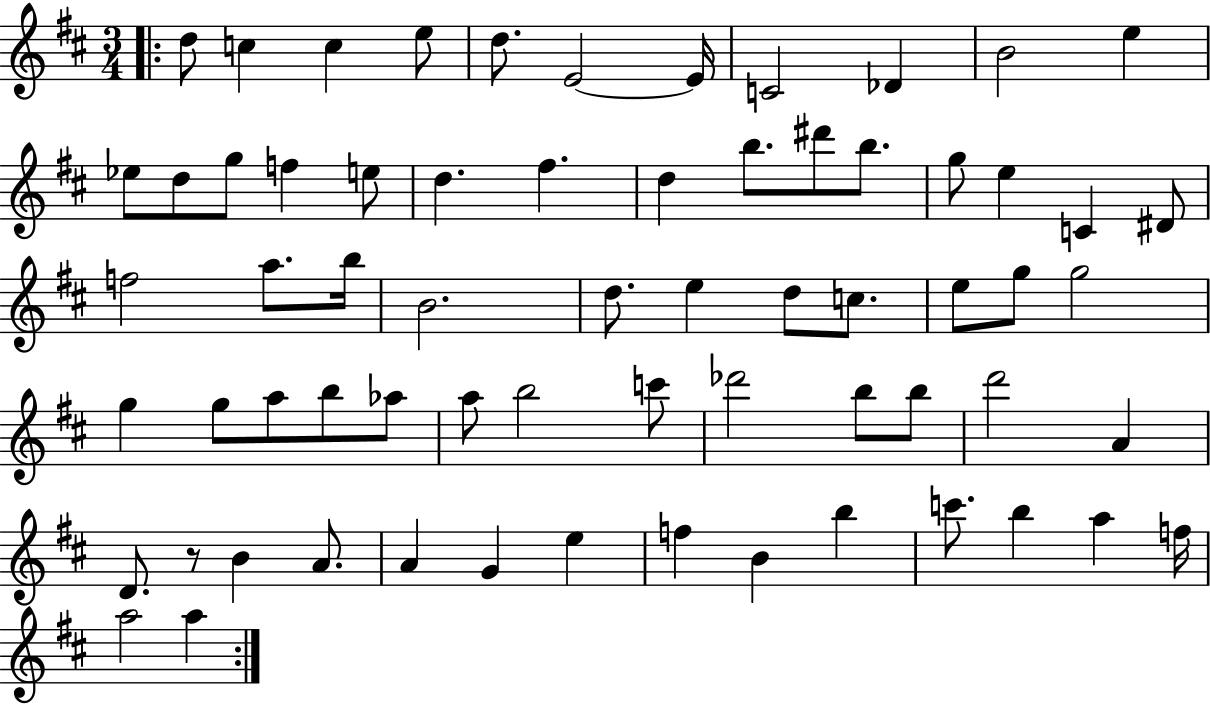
{
  \clef treble
  \numericTimeSignature
  \time 3/4
  \key d \major
  \repeat volta 2 { \bar ".|:" d''8 c''4 c''4 e''8 | d''8. e'2~ e'16 | c'2 des'4 | b'2 e''4 | \break ees''8 d''8 g''8 f''4 e''8 | d''4. fis''4. | d''4 b''8. dis'''8 b''8. | g''8 e''4 c'4 dis'8 | \break f''2 a''8. b''16 | b'2. | d''8. e''4 d''8 c''8. | e''8 g''8 g''2 | \break g''4 g''8 a''8 b''8 aes''8 | a''8 b''2 c'''8 | des'''2 b''8 b''8 | d'''2 a'4 | \break d'8. r8 b'4 a'8. | a'4 g'4 e''4 | f''4 b'4 b''4 | c'''8. b''4 a''4 f''16 | \break a''2 a''4 | }
}